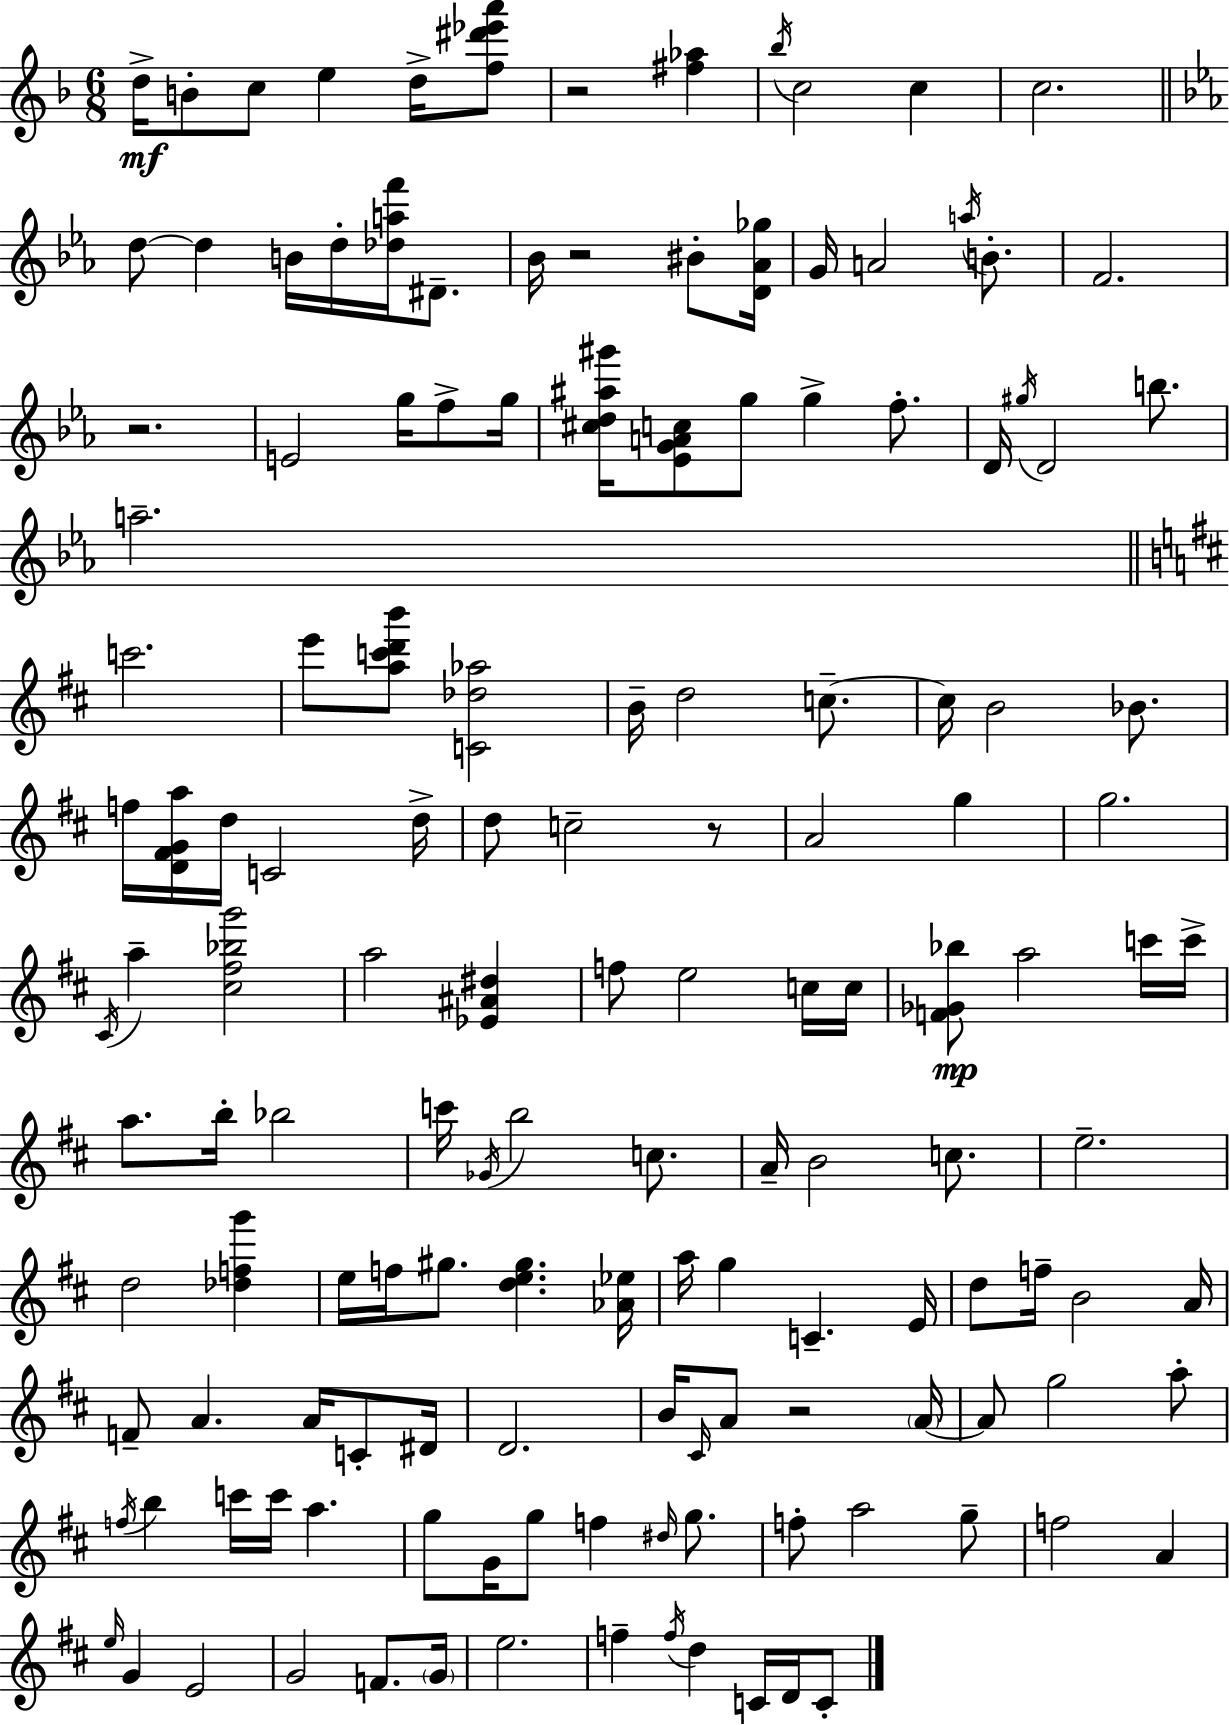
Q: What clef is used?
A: treble